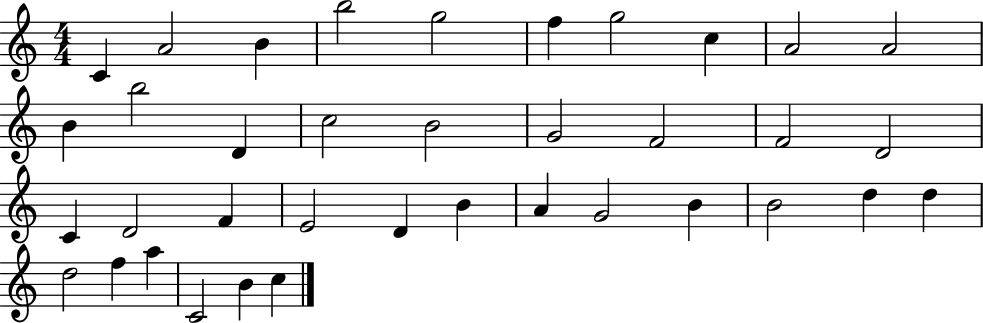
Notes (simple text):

C4/q A4/h B4/q B5/h G5/h F5/q G5/h C5/q A4/h A4/h B4/q B5/h D4/q C5/h B4/h G4/h F4/h F4/h D4/h C4/q D4/h F4/q E4/h D4/q B4/q A4/q G4/h B4/q B4/h D5/q D5/q D5/h F5/q A5/q C4/h B4/q C5/q